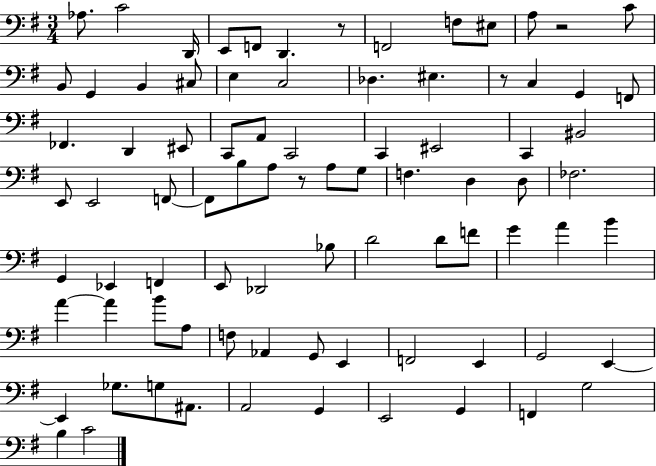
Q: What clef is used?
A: bass